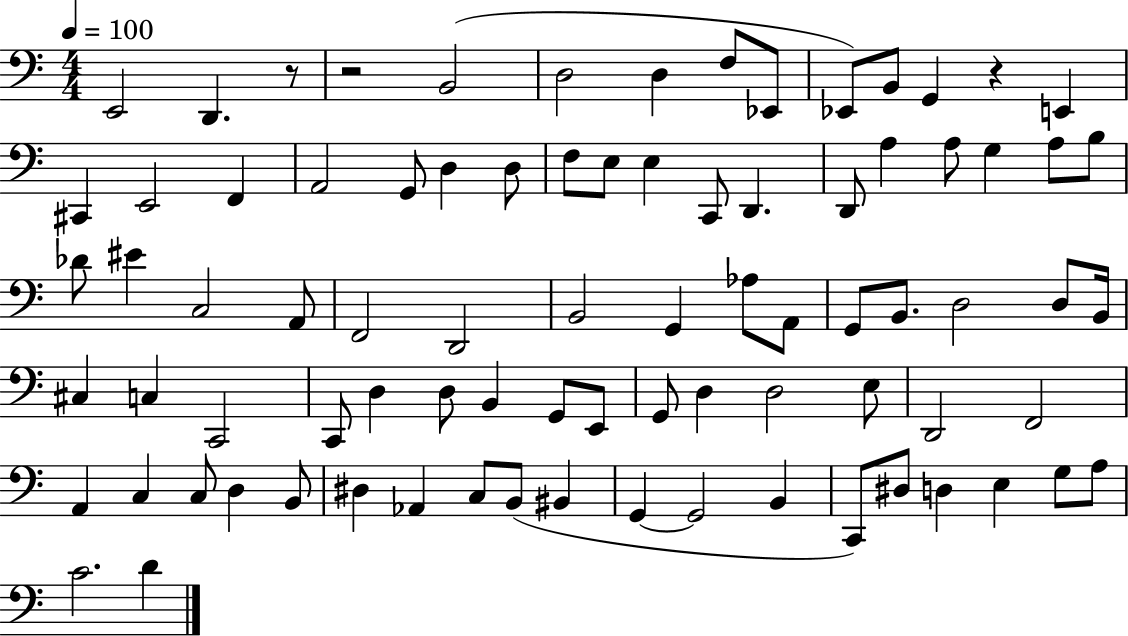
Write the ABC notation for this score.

X:1
T:
M:4/4
L:1/8
Q:1/4=100
K:C clef=bass
E,,4 D,,3 z | z4 (B,,4 | D,4 D,2 F, _E,, | _E,,) B,, G,,2 z2 =E,,2 |
^C,,2 E,,4 F,,2 | A,,4 G,, D,2 D, | F, E, E,2 C,, D,,3 | D,, A,2 A, G,2 A, B, |
_D ^E2 C,4 A,, | F,,4 D,,4 | B,,4 G,,2 _A, =A,, | G,, B,,3/2 D,4 D, B,,/2 |
^C,2 =C,2 =C,,4 | C,, D,2 D, B,,2 G,, E,, | G,, D,2 D,4 E, | D,,4 F,,4 |
A,,2 C,2 C, D,2 B,, | ^D,2 _A,,2 C, (B,, ^B,,2 | G,,2- G,,4 B,,2 | C,,) ^D, =D,2 E,2 G, A, |
C6 D2 |]